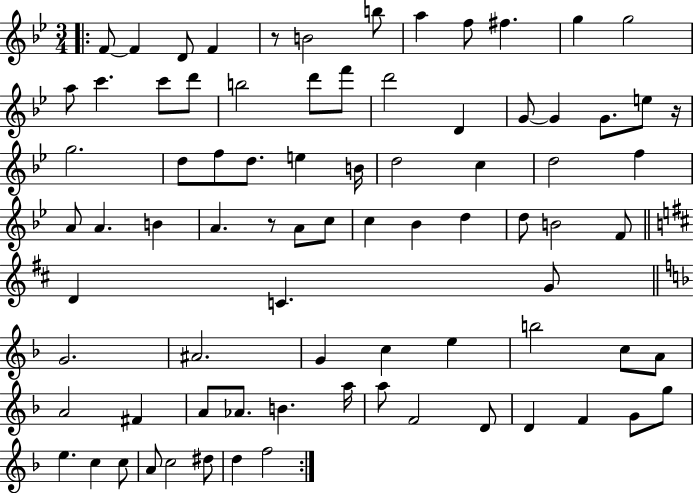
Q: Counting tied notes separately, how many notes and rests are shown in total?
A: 81